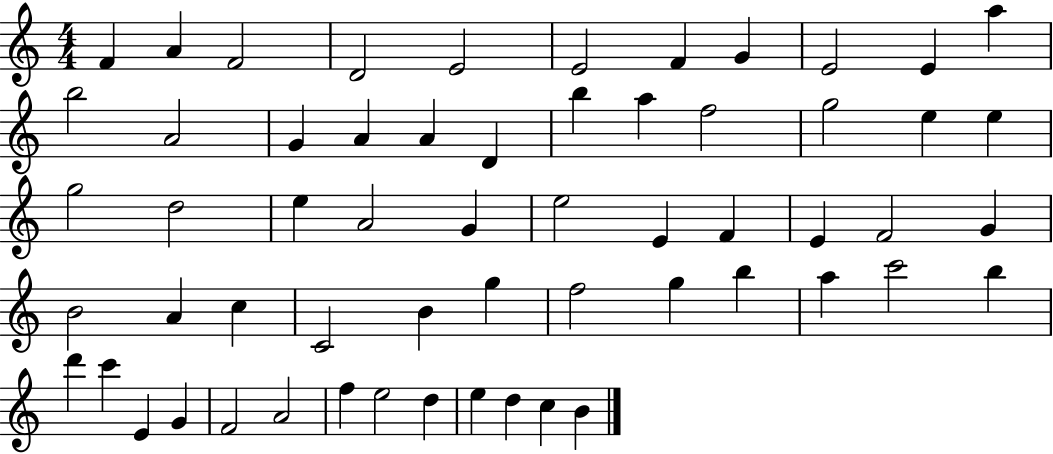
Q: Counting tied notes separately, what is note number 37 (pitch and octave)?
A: C5